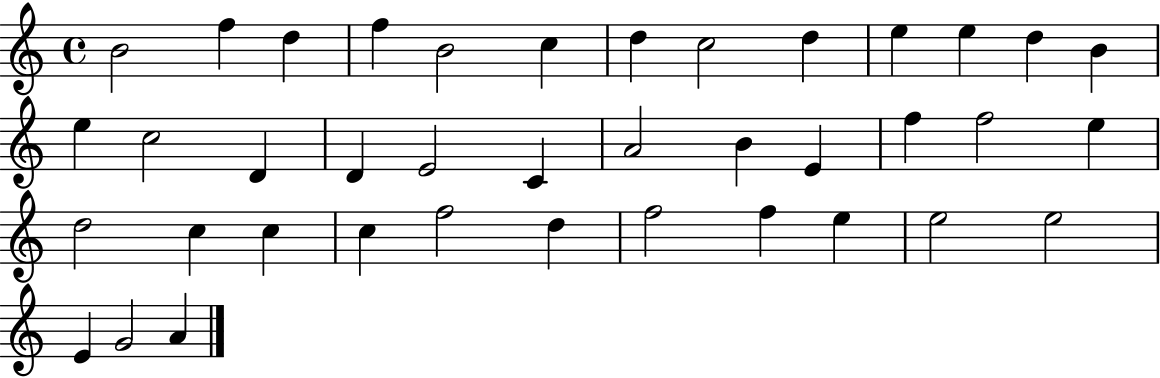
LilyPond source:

{
  \clef treble
  \time 4/4
  \defaultTimeSignature
  \key c \major
  b'2 f''4 d''4 | f''4 b'2 c''4 | d''4 c''2 d''4 | e''4 e''4 d''4 b'4 | \break e''4 c''2 d'4 | d'4 e'2 c'4 | a'2 b'4 e'4 | f''4 f''2 e''4 | \break d''2 c''4 c''4 | c''4 f''2 d''4 | f''2 f''4 e''4 | e''2 e''2 | \break e'4 g'2 a'4 | \bar "|."
}